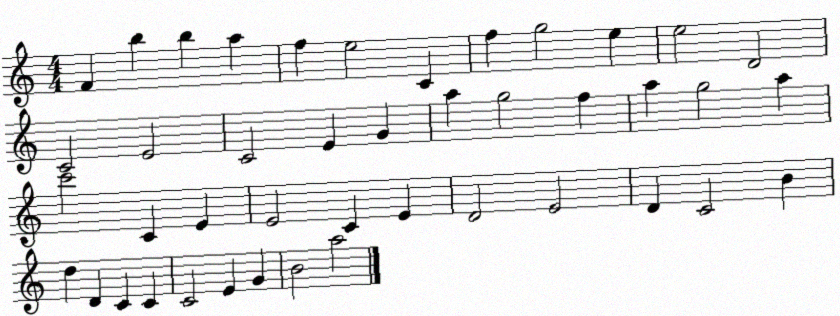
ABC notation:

X:1
T:
M:4/4
L:1/8
K:C
F2 b2 b2 a2 | f2 e4 C2 | f2 g4 e2 | e4 D4 |
C4 E4 | C4 E2 G2 | a2 g4 f2 | a2 g4 a2 |
c'4 C2 E2 | E4 C2 E2 | D4 E4 | D2 C4 B2 |
d2 D2 C2 C2 | C4 E2 G2 | B4 a4 |]